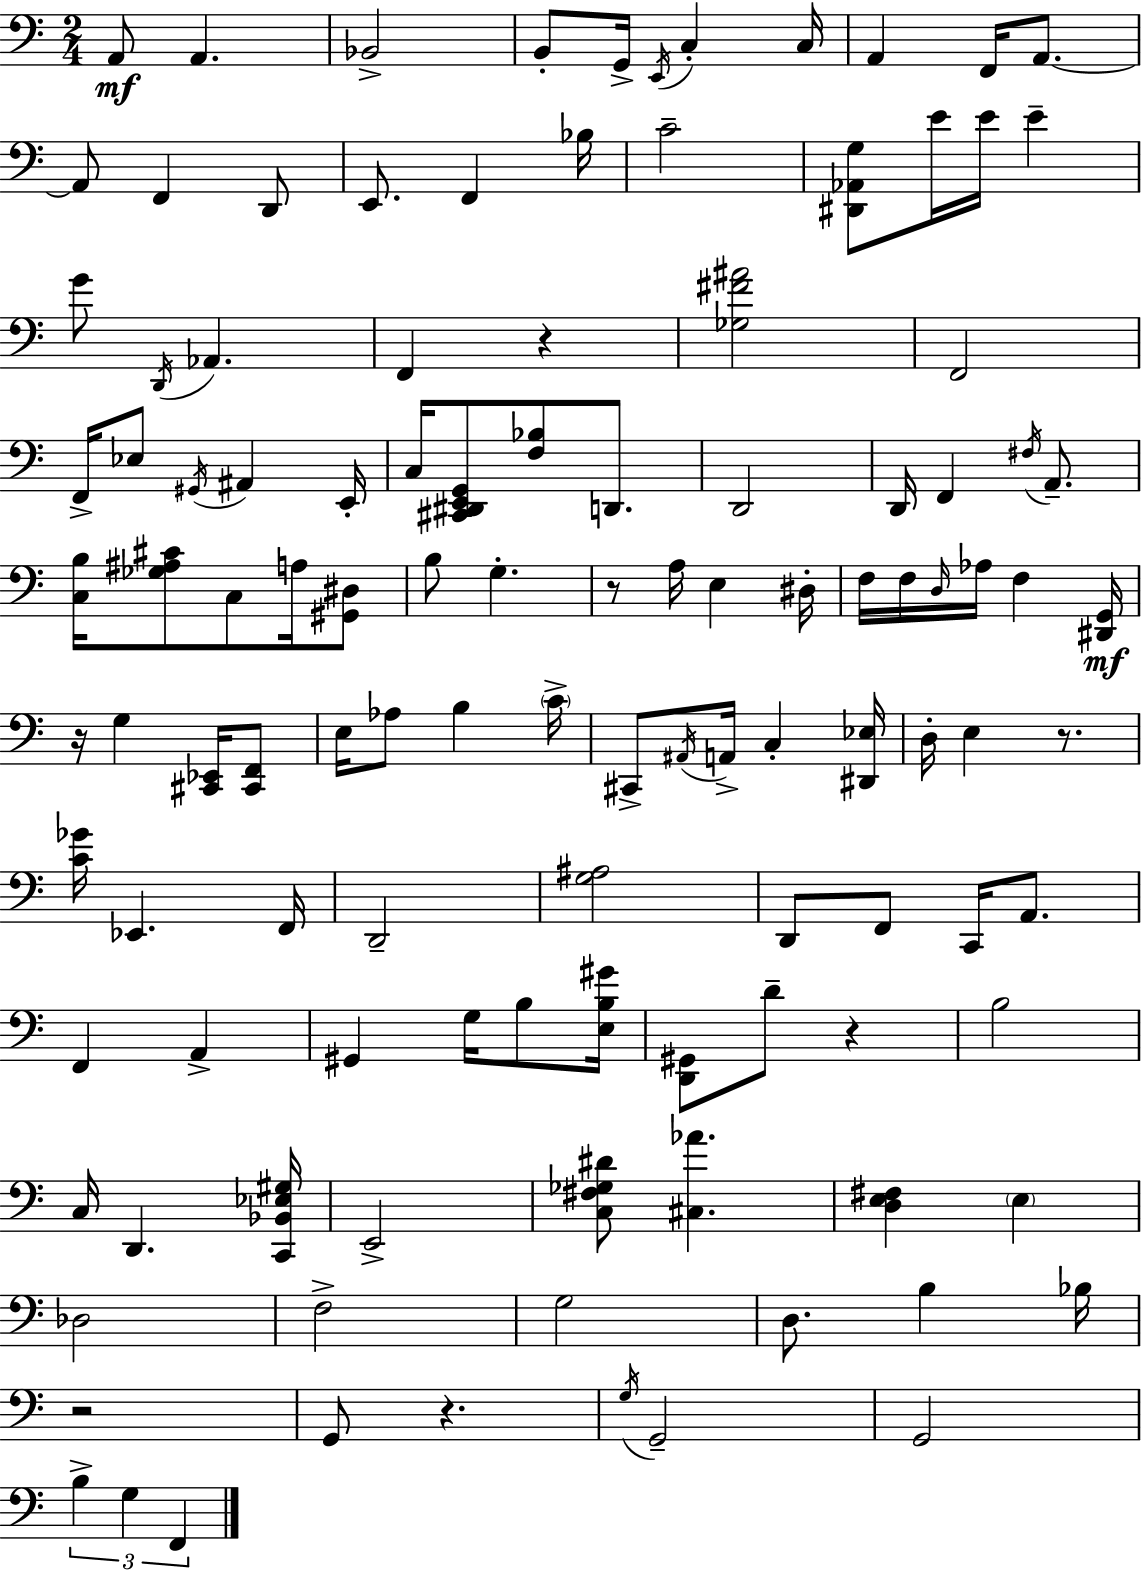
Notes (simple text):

A2/e A2/q. Bb2/h B2/e G2/s {E2/s} C3/q C3/s A2/q F2/s A2/e. A2/e F2/q D2/e E2/e. F2/q Bb3/s C4/h [D#2,Ab2,G3]/e E4/s E4/s E4/q G4/e {D2/s} Ab2/q. F2/q R/q [Gb3,F#4,A#4]/h F2/h F2/s Eb3/e {G#2/s} A#2/q E2/s C3/s [C#2,D#2,E2,G2]/e [F3,Bb3]/e D2/e. D2/h D2/s F2/q {F#3/s} A2/e. [C3,B3]/s [Gb3,A#3,C#4]/e C3/e A3/s [G#2,D#3]/e B3/e G3/q. R/e A3/s E3/q D#3/s F3/s F3/s {D3/s} Ab3/s F3/q [D#2,G2]/s R/s G3/q [C#2,Eb2]/s [C#2,F2]/e E3/s Ab3/e B3/q C4/s C#2/e {A#2/s} A2/s C3/q [D#2,Eb3]/s D3/s E3/q R/e. [C4,Gb4]/s Eb2/q. F2/s D2/h [G3,A#3]/h D2/e F2/e C2/s A2/e. F2/q A2/q G#2/q G3/s B3/e [E3,B3,G#4]/s [D2,G#2]/e D4/e R/q B3/h C3/s D2/q. [C2,Bb2,Eb3,G#3]/s E2/h [C3,F#3,Gb3,D#4]/e [C#3,Ab4]/q. [D3,E3,F#3]/q E3/q Db3/h F3/h G3/h D3/e. B3/q Bb3/s R/h G2/e R/q. {G3/s} G2/h G2/h 3(B3/q G3/q F2/q)